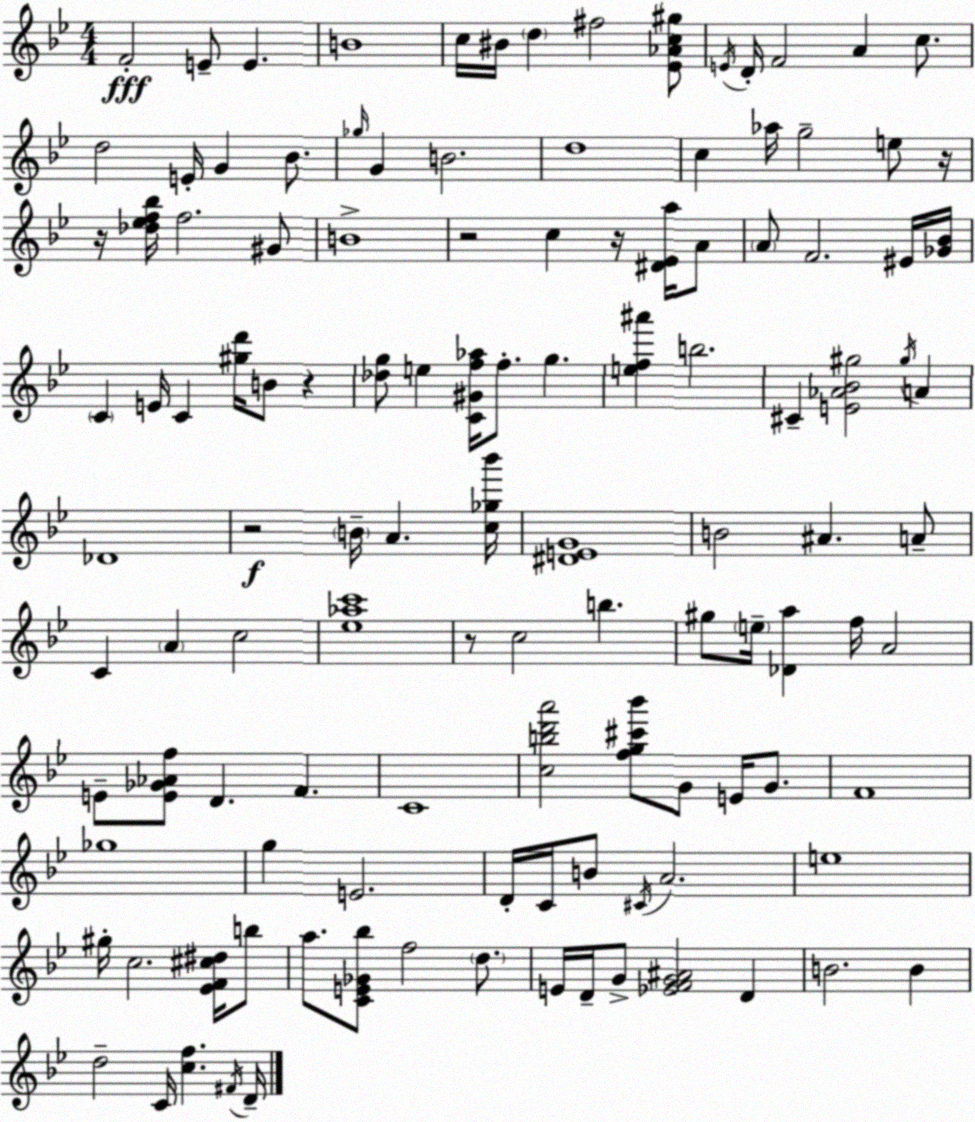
X:1
T:
M:4/4
L:1/8
K:Gm
!fff!.F4 !tenuto!=E =E3 | =B8 | c/2 ^B/2 d2 ^f4 [E_Ac^g] | {/=E/2} .D/2 F4 A2 c3/2 |
d4 .=E/2 G2 B3/2 | {_g/2} =G2 =B6 | d8 | c2 _a/2 !tenuto!g4 =e z/2 |
z/2 [_defb]/2 f6 ^G | !accent!=B8 | z4 c2 z/2 [^DEa]/2 A | A F6 ^E/2 [_GB]/2 |
C2 =E/2 C2 [^gd']/2 =B z2 | [_dg] =e2 [C^Gf_a]/2 .f3/2 =g3 | [=ef^a']2 =b6 | !tenuto!^C2 [=E_AB^g]4 {/^g/2} =A2 |
_D8 | !f!z4 !tenuto!=B/2 A3 [c_g_b']/2 | [^D=EG]8 | =B4 ^A3 !tenuto!=A |
C2 A2 c4 | [e_ac']8 | z c4 =b3 | ^g !tenuto!=e/2 [_Da]2 f/2 A4 |
!tenuto!=E [=E_G_Af] D3 F3 | C8 | [c=bd'a']4 [fg^c'_b'] G =E/2 G3/2 | F8 |
_g8 | g2 =E6 | .D/2 C/2 =B {/^C/2} A6 | =e8 |
.^g/2 c6 [EF^c^d]/2 =b | a3/2 [C=E_Gb] f4 d3/2 | =E/2 !tenuto!D/2 !accent!G [_EFG^A]4 D2 | =B6 =B2 |
!tenuto!d4 C/2 [cf]3 {/^F/2} !tenuto!D/2 |]